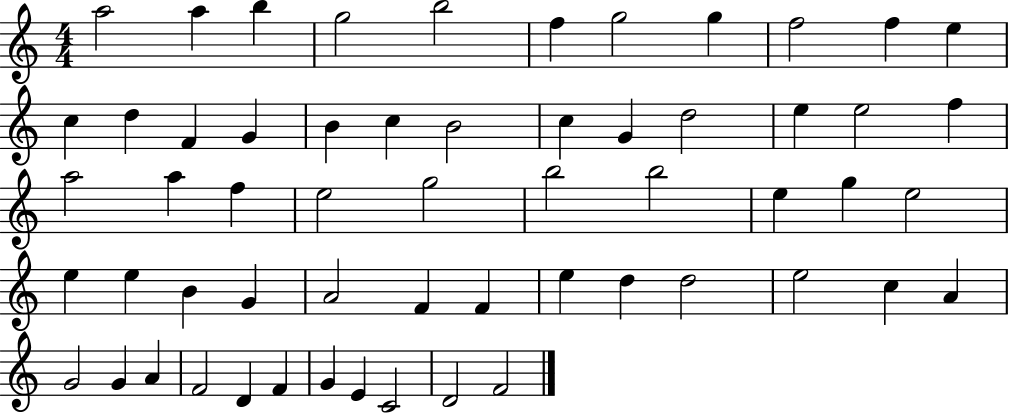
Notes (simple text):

A5/h A5/q B5/q G5/h B5/h F5/q G5/h G5/q F5/h F5/q E5/q C5/q D5/q F4/q G4/q B4/q C5/q B4/h C5/q G4/q D5/h E5/q E5/h F5/q A5/h A5/q F5/q E5/h G5/h B5/h B5/h E5/q G5/q E5/h E5/q E5/q B4/q G4/q A4/h F4/q F4/q E5/q D5/q D5/h E5/h C5/q A4/q G4/h G4/q A4/q F4/h D4/q F4/q G4/q E4/q C4/h D4/h F4/h